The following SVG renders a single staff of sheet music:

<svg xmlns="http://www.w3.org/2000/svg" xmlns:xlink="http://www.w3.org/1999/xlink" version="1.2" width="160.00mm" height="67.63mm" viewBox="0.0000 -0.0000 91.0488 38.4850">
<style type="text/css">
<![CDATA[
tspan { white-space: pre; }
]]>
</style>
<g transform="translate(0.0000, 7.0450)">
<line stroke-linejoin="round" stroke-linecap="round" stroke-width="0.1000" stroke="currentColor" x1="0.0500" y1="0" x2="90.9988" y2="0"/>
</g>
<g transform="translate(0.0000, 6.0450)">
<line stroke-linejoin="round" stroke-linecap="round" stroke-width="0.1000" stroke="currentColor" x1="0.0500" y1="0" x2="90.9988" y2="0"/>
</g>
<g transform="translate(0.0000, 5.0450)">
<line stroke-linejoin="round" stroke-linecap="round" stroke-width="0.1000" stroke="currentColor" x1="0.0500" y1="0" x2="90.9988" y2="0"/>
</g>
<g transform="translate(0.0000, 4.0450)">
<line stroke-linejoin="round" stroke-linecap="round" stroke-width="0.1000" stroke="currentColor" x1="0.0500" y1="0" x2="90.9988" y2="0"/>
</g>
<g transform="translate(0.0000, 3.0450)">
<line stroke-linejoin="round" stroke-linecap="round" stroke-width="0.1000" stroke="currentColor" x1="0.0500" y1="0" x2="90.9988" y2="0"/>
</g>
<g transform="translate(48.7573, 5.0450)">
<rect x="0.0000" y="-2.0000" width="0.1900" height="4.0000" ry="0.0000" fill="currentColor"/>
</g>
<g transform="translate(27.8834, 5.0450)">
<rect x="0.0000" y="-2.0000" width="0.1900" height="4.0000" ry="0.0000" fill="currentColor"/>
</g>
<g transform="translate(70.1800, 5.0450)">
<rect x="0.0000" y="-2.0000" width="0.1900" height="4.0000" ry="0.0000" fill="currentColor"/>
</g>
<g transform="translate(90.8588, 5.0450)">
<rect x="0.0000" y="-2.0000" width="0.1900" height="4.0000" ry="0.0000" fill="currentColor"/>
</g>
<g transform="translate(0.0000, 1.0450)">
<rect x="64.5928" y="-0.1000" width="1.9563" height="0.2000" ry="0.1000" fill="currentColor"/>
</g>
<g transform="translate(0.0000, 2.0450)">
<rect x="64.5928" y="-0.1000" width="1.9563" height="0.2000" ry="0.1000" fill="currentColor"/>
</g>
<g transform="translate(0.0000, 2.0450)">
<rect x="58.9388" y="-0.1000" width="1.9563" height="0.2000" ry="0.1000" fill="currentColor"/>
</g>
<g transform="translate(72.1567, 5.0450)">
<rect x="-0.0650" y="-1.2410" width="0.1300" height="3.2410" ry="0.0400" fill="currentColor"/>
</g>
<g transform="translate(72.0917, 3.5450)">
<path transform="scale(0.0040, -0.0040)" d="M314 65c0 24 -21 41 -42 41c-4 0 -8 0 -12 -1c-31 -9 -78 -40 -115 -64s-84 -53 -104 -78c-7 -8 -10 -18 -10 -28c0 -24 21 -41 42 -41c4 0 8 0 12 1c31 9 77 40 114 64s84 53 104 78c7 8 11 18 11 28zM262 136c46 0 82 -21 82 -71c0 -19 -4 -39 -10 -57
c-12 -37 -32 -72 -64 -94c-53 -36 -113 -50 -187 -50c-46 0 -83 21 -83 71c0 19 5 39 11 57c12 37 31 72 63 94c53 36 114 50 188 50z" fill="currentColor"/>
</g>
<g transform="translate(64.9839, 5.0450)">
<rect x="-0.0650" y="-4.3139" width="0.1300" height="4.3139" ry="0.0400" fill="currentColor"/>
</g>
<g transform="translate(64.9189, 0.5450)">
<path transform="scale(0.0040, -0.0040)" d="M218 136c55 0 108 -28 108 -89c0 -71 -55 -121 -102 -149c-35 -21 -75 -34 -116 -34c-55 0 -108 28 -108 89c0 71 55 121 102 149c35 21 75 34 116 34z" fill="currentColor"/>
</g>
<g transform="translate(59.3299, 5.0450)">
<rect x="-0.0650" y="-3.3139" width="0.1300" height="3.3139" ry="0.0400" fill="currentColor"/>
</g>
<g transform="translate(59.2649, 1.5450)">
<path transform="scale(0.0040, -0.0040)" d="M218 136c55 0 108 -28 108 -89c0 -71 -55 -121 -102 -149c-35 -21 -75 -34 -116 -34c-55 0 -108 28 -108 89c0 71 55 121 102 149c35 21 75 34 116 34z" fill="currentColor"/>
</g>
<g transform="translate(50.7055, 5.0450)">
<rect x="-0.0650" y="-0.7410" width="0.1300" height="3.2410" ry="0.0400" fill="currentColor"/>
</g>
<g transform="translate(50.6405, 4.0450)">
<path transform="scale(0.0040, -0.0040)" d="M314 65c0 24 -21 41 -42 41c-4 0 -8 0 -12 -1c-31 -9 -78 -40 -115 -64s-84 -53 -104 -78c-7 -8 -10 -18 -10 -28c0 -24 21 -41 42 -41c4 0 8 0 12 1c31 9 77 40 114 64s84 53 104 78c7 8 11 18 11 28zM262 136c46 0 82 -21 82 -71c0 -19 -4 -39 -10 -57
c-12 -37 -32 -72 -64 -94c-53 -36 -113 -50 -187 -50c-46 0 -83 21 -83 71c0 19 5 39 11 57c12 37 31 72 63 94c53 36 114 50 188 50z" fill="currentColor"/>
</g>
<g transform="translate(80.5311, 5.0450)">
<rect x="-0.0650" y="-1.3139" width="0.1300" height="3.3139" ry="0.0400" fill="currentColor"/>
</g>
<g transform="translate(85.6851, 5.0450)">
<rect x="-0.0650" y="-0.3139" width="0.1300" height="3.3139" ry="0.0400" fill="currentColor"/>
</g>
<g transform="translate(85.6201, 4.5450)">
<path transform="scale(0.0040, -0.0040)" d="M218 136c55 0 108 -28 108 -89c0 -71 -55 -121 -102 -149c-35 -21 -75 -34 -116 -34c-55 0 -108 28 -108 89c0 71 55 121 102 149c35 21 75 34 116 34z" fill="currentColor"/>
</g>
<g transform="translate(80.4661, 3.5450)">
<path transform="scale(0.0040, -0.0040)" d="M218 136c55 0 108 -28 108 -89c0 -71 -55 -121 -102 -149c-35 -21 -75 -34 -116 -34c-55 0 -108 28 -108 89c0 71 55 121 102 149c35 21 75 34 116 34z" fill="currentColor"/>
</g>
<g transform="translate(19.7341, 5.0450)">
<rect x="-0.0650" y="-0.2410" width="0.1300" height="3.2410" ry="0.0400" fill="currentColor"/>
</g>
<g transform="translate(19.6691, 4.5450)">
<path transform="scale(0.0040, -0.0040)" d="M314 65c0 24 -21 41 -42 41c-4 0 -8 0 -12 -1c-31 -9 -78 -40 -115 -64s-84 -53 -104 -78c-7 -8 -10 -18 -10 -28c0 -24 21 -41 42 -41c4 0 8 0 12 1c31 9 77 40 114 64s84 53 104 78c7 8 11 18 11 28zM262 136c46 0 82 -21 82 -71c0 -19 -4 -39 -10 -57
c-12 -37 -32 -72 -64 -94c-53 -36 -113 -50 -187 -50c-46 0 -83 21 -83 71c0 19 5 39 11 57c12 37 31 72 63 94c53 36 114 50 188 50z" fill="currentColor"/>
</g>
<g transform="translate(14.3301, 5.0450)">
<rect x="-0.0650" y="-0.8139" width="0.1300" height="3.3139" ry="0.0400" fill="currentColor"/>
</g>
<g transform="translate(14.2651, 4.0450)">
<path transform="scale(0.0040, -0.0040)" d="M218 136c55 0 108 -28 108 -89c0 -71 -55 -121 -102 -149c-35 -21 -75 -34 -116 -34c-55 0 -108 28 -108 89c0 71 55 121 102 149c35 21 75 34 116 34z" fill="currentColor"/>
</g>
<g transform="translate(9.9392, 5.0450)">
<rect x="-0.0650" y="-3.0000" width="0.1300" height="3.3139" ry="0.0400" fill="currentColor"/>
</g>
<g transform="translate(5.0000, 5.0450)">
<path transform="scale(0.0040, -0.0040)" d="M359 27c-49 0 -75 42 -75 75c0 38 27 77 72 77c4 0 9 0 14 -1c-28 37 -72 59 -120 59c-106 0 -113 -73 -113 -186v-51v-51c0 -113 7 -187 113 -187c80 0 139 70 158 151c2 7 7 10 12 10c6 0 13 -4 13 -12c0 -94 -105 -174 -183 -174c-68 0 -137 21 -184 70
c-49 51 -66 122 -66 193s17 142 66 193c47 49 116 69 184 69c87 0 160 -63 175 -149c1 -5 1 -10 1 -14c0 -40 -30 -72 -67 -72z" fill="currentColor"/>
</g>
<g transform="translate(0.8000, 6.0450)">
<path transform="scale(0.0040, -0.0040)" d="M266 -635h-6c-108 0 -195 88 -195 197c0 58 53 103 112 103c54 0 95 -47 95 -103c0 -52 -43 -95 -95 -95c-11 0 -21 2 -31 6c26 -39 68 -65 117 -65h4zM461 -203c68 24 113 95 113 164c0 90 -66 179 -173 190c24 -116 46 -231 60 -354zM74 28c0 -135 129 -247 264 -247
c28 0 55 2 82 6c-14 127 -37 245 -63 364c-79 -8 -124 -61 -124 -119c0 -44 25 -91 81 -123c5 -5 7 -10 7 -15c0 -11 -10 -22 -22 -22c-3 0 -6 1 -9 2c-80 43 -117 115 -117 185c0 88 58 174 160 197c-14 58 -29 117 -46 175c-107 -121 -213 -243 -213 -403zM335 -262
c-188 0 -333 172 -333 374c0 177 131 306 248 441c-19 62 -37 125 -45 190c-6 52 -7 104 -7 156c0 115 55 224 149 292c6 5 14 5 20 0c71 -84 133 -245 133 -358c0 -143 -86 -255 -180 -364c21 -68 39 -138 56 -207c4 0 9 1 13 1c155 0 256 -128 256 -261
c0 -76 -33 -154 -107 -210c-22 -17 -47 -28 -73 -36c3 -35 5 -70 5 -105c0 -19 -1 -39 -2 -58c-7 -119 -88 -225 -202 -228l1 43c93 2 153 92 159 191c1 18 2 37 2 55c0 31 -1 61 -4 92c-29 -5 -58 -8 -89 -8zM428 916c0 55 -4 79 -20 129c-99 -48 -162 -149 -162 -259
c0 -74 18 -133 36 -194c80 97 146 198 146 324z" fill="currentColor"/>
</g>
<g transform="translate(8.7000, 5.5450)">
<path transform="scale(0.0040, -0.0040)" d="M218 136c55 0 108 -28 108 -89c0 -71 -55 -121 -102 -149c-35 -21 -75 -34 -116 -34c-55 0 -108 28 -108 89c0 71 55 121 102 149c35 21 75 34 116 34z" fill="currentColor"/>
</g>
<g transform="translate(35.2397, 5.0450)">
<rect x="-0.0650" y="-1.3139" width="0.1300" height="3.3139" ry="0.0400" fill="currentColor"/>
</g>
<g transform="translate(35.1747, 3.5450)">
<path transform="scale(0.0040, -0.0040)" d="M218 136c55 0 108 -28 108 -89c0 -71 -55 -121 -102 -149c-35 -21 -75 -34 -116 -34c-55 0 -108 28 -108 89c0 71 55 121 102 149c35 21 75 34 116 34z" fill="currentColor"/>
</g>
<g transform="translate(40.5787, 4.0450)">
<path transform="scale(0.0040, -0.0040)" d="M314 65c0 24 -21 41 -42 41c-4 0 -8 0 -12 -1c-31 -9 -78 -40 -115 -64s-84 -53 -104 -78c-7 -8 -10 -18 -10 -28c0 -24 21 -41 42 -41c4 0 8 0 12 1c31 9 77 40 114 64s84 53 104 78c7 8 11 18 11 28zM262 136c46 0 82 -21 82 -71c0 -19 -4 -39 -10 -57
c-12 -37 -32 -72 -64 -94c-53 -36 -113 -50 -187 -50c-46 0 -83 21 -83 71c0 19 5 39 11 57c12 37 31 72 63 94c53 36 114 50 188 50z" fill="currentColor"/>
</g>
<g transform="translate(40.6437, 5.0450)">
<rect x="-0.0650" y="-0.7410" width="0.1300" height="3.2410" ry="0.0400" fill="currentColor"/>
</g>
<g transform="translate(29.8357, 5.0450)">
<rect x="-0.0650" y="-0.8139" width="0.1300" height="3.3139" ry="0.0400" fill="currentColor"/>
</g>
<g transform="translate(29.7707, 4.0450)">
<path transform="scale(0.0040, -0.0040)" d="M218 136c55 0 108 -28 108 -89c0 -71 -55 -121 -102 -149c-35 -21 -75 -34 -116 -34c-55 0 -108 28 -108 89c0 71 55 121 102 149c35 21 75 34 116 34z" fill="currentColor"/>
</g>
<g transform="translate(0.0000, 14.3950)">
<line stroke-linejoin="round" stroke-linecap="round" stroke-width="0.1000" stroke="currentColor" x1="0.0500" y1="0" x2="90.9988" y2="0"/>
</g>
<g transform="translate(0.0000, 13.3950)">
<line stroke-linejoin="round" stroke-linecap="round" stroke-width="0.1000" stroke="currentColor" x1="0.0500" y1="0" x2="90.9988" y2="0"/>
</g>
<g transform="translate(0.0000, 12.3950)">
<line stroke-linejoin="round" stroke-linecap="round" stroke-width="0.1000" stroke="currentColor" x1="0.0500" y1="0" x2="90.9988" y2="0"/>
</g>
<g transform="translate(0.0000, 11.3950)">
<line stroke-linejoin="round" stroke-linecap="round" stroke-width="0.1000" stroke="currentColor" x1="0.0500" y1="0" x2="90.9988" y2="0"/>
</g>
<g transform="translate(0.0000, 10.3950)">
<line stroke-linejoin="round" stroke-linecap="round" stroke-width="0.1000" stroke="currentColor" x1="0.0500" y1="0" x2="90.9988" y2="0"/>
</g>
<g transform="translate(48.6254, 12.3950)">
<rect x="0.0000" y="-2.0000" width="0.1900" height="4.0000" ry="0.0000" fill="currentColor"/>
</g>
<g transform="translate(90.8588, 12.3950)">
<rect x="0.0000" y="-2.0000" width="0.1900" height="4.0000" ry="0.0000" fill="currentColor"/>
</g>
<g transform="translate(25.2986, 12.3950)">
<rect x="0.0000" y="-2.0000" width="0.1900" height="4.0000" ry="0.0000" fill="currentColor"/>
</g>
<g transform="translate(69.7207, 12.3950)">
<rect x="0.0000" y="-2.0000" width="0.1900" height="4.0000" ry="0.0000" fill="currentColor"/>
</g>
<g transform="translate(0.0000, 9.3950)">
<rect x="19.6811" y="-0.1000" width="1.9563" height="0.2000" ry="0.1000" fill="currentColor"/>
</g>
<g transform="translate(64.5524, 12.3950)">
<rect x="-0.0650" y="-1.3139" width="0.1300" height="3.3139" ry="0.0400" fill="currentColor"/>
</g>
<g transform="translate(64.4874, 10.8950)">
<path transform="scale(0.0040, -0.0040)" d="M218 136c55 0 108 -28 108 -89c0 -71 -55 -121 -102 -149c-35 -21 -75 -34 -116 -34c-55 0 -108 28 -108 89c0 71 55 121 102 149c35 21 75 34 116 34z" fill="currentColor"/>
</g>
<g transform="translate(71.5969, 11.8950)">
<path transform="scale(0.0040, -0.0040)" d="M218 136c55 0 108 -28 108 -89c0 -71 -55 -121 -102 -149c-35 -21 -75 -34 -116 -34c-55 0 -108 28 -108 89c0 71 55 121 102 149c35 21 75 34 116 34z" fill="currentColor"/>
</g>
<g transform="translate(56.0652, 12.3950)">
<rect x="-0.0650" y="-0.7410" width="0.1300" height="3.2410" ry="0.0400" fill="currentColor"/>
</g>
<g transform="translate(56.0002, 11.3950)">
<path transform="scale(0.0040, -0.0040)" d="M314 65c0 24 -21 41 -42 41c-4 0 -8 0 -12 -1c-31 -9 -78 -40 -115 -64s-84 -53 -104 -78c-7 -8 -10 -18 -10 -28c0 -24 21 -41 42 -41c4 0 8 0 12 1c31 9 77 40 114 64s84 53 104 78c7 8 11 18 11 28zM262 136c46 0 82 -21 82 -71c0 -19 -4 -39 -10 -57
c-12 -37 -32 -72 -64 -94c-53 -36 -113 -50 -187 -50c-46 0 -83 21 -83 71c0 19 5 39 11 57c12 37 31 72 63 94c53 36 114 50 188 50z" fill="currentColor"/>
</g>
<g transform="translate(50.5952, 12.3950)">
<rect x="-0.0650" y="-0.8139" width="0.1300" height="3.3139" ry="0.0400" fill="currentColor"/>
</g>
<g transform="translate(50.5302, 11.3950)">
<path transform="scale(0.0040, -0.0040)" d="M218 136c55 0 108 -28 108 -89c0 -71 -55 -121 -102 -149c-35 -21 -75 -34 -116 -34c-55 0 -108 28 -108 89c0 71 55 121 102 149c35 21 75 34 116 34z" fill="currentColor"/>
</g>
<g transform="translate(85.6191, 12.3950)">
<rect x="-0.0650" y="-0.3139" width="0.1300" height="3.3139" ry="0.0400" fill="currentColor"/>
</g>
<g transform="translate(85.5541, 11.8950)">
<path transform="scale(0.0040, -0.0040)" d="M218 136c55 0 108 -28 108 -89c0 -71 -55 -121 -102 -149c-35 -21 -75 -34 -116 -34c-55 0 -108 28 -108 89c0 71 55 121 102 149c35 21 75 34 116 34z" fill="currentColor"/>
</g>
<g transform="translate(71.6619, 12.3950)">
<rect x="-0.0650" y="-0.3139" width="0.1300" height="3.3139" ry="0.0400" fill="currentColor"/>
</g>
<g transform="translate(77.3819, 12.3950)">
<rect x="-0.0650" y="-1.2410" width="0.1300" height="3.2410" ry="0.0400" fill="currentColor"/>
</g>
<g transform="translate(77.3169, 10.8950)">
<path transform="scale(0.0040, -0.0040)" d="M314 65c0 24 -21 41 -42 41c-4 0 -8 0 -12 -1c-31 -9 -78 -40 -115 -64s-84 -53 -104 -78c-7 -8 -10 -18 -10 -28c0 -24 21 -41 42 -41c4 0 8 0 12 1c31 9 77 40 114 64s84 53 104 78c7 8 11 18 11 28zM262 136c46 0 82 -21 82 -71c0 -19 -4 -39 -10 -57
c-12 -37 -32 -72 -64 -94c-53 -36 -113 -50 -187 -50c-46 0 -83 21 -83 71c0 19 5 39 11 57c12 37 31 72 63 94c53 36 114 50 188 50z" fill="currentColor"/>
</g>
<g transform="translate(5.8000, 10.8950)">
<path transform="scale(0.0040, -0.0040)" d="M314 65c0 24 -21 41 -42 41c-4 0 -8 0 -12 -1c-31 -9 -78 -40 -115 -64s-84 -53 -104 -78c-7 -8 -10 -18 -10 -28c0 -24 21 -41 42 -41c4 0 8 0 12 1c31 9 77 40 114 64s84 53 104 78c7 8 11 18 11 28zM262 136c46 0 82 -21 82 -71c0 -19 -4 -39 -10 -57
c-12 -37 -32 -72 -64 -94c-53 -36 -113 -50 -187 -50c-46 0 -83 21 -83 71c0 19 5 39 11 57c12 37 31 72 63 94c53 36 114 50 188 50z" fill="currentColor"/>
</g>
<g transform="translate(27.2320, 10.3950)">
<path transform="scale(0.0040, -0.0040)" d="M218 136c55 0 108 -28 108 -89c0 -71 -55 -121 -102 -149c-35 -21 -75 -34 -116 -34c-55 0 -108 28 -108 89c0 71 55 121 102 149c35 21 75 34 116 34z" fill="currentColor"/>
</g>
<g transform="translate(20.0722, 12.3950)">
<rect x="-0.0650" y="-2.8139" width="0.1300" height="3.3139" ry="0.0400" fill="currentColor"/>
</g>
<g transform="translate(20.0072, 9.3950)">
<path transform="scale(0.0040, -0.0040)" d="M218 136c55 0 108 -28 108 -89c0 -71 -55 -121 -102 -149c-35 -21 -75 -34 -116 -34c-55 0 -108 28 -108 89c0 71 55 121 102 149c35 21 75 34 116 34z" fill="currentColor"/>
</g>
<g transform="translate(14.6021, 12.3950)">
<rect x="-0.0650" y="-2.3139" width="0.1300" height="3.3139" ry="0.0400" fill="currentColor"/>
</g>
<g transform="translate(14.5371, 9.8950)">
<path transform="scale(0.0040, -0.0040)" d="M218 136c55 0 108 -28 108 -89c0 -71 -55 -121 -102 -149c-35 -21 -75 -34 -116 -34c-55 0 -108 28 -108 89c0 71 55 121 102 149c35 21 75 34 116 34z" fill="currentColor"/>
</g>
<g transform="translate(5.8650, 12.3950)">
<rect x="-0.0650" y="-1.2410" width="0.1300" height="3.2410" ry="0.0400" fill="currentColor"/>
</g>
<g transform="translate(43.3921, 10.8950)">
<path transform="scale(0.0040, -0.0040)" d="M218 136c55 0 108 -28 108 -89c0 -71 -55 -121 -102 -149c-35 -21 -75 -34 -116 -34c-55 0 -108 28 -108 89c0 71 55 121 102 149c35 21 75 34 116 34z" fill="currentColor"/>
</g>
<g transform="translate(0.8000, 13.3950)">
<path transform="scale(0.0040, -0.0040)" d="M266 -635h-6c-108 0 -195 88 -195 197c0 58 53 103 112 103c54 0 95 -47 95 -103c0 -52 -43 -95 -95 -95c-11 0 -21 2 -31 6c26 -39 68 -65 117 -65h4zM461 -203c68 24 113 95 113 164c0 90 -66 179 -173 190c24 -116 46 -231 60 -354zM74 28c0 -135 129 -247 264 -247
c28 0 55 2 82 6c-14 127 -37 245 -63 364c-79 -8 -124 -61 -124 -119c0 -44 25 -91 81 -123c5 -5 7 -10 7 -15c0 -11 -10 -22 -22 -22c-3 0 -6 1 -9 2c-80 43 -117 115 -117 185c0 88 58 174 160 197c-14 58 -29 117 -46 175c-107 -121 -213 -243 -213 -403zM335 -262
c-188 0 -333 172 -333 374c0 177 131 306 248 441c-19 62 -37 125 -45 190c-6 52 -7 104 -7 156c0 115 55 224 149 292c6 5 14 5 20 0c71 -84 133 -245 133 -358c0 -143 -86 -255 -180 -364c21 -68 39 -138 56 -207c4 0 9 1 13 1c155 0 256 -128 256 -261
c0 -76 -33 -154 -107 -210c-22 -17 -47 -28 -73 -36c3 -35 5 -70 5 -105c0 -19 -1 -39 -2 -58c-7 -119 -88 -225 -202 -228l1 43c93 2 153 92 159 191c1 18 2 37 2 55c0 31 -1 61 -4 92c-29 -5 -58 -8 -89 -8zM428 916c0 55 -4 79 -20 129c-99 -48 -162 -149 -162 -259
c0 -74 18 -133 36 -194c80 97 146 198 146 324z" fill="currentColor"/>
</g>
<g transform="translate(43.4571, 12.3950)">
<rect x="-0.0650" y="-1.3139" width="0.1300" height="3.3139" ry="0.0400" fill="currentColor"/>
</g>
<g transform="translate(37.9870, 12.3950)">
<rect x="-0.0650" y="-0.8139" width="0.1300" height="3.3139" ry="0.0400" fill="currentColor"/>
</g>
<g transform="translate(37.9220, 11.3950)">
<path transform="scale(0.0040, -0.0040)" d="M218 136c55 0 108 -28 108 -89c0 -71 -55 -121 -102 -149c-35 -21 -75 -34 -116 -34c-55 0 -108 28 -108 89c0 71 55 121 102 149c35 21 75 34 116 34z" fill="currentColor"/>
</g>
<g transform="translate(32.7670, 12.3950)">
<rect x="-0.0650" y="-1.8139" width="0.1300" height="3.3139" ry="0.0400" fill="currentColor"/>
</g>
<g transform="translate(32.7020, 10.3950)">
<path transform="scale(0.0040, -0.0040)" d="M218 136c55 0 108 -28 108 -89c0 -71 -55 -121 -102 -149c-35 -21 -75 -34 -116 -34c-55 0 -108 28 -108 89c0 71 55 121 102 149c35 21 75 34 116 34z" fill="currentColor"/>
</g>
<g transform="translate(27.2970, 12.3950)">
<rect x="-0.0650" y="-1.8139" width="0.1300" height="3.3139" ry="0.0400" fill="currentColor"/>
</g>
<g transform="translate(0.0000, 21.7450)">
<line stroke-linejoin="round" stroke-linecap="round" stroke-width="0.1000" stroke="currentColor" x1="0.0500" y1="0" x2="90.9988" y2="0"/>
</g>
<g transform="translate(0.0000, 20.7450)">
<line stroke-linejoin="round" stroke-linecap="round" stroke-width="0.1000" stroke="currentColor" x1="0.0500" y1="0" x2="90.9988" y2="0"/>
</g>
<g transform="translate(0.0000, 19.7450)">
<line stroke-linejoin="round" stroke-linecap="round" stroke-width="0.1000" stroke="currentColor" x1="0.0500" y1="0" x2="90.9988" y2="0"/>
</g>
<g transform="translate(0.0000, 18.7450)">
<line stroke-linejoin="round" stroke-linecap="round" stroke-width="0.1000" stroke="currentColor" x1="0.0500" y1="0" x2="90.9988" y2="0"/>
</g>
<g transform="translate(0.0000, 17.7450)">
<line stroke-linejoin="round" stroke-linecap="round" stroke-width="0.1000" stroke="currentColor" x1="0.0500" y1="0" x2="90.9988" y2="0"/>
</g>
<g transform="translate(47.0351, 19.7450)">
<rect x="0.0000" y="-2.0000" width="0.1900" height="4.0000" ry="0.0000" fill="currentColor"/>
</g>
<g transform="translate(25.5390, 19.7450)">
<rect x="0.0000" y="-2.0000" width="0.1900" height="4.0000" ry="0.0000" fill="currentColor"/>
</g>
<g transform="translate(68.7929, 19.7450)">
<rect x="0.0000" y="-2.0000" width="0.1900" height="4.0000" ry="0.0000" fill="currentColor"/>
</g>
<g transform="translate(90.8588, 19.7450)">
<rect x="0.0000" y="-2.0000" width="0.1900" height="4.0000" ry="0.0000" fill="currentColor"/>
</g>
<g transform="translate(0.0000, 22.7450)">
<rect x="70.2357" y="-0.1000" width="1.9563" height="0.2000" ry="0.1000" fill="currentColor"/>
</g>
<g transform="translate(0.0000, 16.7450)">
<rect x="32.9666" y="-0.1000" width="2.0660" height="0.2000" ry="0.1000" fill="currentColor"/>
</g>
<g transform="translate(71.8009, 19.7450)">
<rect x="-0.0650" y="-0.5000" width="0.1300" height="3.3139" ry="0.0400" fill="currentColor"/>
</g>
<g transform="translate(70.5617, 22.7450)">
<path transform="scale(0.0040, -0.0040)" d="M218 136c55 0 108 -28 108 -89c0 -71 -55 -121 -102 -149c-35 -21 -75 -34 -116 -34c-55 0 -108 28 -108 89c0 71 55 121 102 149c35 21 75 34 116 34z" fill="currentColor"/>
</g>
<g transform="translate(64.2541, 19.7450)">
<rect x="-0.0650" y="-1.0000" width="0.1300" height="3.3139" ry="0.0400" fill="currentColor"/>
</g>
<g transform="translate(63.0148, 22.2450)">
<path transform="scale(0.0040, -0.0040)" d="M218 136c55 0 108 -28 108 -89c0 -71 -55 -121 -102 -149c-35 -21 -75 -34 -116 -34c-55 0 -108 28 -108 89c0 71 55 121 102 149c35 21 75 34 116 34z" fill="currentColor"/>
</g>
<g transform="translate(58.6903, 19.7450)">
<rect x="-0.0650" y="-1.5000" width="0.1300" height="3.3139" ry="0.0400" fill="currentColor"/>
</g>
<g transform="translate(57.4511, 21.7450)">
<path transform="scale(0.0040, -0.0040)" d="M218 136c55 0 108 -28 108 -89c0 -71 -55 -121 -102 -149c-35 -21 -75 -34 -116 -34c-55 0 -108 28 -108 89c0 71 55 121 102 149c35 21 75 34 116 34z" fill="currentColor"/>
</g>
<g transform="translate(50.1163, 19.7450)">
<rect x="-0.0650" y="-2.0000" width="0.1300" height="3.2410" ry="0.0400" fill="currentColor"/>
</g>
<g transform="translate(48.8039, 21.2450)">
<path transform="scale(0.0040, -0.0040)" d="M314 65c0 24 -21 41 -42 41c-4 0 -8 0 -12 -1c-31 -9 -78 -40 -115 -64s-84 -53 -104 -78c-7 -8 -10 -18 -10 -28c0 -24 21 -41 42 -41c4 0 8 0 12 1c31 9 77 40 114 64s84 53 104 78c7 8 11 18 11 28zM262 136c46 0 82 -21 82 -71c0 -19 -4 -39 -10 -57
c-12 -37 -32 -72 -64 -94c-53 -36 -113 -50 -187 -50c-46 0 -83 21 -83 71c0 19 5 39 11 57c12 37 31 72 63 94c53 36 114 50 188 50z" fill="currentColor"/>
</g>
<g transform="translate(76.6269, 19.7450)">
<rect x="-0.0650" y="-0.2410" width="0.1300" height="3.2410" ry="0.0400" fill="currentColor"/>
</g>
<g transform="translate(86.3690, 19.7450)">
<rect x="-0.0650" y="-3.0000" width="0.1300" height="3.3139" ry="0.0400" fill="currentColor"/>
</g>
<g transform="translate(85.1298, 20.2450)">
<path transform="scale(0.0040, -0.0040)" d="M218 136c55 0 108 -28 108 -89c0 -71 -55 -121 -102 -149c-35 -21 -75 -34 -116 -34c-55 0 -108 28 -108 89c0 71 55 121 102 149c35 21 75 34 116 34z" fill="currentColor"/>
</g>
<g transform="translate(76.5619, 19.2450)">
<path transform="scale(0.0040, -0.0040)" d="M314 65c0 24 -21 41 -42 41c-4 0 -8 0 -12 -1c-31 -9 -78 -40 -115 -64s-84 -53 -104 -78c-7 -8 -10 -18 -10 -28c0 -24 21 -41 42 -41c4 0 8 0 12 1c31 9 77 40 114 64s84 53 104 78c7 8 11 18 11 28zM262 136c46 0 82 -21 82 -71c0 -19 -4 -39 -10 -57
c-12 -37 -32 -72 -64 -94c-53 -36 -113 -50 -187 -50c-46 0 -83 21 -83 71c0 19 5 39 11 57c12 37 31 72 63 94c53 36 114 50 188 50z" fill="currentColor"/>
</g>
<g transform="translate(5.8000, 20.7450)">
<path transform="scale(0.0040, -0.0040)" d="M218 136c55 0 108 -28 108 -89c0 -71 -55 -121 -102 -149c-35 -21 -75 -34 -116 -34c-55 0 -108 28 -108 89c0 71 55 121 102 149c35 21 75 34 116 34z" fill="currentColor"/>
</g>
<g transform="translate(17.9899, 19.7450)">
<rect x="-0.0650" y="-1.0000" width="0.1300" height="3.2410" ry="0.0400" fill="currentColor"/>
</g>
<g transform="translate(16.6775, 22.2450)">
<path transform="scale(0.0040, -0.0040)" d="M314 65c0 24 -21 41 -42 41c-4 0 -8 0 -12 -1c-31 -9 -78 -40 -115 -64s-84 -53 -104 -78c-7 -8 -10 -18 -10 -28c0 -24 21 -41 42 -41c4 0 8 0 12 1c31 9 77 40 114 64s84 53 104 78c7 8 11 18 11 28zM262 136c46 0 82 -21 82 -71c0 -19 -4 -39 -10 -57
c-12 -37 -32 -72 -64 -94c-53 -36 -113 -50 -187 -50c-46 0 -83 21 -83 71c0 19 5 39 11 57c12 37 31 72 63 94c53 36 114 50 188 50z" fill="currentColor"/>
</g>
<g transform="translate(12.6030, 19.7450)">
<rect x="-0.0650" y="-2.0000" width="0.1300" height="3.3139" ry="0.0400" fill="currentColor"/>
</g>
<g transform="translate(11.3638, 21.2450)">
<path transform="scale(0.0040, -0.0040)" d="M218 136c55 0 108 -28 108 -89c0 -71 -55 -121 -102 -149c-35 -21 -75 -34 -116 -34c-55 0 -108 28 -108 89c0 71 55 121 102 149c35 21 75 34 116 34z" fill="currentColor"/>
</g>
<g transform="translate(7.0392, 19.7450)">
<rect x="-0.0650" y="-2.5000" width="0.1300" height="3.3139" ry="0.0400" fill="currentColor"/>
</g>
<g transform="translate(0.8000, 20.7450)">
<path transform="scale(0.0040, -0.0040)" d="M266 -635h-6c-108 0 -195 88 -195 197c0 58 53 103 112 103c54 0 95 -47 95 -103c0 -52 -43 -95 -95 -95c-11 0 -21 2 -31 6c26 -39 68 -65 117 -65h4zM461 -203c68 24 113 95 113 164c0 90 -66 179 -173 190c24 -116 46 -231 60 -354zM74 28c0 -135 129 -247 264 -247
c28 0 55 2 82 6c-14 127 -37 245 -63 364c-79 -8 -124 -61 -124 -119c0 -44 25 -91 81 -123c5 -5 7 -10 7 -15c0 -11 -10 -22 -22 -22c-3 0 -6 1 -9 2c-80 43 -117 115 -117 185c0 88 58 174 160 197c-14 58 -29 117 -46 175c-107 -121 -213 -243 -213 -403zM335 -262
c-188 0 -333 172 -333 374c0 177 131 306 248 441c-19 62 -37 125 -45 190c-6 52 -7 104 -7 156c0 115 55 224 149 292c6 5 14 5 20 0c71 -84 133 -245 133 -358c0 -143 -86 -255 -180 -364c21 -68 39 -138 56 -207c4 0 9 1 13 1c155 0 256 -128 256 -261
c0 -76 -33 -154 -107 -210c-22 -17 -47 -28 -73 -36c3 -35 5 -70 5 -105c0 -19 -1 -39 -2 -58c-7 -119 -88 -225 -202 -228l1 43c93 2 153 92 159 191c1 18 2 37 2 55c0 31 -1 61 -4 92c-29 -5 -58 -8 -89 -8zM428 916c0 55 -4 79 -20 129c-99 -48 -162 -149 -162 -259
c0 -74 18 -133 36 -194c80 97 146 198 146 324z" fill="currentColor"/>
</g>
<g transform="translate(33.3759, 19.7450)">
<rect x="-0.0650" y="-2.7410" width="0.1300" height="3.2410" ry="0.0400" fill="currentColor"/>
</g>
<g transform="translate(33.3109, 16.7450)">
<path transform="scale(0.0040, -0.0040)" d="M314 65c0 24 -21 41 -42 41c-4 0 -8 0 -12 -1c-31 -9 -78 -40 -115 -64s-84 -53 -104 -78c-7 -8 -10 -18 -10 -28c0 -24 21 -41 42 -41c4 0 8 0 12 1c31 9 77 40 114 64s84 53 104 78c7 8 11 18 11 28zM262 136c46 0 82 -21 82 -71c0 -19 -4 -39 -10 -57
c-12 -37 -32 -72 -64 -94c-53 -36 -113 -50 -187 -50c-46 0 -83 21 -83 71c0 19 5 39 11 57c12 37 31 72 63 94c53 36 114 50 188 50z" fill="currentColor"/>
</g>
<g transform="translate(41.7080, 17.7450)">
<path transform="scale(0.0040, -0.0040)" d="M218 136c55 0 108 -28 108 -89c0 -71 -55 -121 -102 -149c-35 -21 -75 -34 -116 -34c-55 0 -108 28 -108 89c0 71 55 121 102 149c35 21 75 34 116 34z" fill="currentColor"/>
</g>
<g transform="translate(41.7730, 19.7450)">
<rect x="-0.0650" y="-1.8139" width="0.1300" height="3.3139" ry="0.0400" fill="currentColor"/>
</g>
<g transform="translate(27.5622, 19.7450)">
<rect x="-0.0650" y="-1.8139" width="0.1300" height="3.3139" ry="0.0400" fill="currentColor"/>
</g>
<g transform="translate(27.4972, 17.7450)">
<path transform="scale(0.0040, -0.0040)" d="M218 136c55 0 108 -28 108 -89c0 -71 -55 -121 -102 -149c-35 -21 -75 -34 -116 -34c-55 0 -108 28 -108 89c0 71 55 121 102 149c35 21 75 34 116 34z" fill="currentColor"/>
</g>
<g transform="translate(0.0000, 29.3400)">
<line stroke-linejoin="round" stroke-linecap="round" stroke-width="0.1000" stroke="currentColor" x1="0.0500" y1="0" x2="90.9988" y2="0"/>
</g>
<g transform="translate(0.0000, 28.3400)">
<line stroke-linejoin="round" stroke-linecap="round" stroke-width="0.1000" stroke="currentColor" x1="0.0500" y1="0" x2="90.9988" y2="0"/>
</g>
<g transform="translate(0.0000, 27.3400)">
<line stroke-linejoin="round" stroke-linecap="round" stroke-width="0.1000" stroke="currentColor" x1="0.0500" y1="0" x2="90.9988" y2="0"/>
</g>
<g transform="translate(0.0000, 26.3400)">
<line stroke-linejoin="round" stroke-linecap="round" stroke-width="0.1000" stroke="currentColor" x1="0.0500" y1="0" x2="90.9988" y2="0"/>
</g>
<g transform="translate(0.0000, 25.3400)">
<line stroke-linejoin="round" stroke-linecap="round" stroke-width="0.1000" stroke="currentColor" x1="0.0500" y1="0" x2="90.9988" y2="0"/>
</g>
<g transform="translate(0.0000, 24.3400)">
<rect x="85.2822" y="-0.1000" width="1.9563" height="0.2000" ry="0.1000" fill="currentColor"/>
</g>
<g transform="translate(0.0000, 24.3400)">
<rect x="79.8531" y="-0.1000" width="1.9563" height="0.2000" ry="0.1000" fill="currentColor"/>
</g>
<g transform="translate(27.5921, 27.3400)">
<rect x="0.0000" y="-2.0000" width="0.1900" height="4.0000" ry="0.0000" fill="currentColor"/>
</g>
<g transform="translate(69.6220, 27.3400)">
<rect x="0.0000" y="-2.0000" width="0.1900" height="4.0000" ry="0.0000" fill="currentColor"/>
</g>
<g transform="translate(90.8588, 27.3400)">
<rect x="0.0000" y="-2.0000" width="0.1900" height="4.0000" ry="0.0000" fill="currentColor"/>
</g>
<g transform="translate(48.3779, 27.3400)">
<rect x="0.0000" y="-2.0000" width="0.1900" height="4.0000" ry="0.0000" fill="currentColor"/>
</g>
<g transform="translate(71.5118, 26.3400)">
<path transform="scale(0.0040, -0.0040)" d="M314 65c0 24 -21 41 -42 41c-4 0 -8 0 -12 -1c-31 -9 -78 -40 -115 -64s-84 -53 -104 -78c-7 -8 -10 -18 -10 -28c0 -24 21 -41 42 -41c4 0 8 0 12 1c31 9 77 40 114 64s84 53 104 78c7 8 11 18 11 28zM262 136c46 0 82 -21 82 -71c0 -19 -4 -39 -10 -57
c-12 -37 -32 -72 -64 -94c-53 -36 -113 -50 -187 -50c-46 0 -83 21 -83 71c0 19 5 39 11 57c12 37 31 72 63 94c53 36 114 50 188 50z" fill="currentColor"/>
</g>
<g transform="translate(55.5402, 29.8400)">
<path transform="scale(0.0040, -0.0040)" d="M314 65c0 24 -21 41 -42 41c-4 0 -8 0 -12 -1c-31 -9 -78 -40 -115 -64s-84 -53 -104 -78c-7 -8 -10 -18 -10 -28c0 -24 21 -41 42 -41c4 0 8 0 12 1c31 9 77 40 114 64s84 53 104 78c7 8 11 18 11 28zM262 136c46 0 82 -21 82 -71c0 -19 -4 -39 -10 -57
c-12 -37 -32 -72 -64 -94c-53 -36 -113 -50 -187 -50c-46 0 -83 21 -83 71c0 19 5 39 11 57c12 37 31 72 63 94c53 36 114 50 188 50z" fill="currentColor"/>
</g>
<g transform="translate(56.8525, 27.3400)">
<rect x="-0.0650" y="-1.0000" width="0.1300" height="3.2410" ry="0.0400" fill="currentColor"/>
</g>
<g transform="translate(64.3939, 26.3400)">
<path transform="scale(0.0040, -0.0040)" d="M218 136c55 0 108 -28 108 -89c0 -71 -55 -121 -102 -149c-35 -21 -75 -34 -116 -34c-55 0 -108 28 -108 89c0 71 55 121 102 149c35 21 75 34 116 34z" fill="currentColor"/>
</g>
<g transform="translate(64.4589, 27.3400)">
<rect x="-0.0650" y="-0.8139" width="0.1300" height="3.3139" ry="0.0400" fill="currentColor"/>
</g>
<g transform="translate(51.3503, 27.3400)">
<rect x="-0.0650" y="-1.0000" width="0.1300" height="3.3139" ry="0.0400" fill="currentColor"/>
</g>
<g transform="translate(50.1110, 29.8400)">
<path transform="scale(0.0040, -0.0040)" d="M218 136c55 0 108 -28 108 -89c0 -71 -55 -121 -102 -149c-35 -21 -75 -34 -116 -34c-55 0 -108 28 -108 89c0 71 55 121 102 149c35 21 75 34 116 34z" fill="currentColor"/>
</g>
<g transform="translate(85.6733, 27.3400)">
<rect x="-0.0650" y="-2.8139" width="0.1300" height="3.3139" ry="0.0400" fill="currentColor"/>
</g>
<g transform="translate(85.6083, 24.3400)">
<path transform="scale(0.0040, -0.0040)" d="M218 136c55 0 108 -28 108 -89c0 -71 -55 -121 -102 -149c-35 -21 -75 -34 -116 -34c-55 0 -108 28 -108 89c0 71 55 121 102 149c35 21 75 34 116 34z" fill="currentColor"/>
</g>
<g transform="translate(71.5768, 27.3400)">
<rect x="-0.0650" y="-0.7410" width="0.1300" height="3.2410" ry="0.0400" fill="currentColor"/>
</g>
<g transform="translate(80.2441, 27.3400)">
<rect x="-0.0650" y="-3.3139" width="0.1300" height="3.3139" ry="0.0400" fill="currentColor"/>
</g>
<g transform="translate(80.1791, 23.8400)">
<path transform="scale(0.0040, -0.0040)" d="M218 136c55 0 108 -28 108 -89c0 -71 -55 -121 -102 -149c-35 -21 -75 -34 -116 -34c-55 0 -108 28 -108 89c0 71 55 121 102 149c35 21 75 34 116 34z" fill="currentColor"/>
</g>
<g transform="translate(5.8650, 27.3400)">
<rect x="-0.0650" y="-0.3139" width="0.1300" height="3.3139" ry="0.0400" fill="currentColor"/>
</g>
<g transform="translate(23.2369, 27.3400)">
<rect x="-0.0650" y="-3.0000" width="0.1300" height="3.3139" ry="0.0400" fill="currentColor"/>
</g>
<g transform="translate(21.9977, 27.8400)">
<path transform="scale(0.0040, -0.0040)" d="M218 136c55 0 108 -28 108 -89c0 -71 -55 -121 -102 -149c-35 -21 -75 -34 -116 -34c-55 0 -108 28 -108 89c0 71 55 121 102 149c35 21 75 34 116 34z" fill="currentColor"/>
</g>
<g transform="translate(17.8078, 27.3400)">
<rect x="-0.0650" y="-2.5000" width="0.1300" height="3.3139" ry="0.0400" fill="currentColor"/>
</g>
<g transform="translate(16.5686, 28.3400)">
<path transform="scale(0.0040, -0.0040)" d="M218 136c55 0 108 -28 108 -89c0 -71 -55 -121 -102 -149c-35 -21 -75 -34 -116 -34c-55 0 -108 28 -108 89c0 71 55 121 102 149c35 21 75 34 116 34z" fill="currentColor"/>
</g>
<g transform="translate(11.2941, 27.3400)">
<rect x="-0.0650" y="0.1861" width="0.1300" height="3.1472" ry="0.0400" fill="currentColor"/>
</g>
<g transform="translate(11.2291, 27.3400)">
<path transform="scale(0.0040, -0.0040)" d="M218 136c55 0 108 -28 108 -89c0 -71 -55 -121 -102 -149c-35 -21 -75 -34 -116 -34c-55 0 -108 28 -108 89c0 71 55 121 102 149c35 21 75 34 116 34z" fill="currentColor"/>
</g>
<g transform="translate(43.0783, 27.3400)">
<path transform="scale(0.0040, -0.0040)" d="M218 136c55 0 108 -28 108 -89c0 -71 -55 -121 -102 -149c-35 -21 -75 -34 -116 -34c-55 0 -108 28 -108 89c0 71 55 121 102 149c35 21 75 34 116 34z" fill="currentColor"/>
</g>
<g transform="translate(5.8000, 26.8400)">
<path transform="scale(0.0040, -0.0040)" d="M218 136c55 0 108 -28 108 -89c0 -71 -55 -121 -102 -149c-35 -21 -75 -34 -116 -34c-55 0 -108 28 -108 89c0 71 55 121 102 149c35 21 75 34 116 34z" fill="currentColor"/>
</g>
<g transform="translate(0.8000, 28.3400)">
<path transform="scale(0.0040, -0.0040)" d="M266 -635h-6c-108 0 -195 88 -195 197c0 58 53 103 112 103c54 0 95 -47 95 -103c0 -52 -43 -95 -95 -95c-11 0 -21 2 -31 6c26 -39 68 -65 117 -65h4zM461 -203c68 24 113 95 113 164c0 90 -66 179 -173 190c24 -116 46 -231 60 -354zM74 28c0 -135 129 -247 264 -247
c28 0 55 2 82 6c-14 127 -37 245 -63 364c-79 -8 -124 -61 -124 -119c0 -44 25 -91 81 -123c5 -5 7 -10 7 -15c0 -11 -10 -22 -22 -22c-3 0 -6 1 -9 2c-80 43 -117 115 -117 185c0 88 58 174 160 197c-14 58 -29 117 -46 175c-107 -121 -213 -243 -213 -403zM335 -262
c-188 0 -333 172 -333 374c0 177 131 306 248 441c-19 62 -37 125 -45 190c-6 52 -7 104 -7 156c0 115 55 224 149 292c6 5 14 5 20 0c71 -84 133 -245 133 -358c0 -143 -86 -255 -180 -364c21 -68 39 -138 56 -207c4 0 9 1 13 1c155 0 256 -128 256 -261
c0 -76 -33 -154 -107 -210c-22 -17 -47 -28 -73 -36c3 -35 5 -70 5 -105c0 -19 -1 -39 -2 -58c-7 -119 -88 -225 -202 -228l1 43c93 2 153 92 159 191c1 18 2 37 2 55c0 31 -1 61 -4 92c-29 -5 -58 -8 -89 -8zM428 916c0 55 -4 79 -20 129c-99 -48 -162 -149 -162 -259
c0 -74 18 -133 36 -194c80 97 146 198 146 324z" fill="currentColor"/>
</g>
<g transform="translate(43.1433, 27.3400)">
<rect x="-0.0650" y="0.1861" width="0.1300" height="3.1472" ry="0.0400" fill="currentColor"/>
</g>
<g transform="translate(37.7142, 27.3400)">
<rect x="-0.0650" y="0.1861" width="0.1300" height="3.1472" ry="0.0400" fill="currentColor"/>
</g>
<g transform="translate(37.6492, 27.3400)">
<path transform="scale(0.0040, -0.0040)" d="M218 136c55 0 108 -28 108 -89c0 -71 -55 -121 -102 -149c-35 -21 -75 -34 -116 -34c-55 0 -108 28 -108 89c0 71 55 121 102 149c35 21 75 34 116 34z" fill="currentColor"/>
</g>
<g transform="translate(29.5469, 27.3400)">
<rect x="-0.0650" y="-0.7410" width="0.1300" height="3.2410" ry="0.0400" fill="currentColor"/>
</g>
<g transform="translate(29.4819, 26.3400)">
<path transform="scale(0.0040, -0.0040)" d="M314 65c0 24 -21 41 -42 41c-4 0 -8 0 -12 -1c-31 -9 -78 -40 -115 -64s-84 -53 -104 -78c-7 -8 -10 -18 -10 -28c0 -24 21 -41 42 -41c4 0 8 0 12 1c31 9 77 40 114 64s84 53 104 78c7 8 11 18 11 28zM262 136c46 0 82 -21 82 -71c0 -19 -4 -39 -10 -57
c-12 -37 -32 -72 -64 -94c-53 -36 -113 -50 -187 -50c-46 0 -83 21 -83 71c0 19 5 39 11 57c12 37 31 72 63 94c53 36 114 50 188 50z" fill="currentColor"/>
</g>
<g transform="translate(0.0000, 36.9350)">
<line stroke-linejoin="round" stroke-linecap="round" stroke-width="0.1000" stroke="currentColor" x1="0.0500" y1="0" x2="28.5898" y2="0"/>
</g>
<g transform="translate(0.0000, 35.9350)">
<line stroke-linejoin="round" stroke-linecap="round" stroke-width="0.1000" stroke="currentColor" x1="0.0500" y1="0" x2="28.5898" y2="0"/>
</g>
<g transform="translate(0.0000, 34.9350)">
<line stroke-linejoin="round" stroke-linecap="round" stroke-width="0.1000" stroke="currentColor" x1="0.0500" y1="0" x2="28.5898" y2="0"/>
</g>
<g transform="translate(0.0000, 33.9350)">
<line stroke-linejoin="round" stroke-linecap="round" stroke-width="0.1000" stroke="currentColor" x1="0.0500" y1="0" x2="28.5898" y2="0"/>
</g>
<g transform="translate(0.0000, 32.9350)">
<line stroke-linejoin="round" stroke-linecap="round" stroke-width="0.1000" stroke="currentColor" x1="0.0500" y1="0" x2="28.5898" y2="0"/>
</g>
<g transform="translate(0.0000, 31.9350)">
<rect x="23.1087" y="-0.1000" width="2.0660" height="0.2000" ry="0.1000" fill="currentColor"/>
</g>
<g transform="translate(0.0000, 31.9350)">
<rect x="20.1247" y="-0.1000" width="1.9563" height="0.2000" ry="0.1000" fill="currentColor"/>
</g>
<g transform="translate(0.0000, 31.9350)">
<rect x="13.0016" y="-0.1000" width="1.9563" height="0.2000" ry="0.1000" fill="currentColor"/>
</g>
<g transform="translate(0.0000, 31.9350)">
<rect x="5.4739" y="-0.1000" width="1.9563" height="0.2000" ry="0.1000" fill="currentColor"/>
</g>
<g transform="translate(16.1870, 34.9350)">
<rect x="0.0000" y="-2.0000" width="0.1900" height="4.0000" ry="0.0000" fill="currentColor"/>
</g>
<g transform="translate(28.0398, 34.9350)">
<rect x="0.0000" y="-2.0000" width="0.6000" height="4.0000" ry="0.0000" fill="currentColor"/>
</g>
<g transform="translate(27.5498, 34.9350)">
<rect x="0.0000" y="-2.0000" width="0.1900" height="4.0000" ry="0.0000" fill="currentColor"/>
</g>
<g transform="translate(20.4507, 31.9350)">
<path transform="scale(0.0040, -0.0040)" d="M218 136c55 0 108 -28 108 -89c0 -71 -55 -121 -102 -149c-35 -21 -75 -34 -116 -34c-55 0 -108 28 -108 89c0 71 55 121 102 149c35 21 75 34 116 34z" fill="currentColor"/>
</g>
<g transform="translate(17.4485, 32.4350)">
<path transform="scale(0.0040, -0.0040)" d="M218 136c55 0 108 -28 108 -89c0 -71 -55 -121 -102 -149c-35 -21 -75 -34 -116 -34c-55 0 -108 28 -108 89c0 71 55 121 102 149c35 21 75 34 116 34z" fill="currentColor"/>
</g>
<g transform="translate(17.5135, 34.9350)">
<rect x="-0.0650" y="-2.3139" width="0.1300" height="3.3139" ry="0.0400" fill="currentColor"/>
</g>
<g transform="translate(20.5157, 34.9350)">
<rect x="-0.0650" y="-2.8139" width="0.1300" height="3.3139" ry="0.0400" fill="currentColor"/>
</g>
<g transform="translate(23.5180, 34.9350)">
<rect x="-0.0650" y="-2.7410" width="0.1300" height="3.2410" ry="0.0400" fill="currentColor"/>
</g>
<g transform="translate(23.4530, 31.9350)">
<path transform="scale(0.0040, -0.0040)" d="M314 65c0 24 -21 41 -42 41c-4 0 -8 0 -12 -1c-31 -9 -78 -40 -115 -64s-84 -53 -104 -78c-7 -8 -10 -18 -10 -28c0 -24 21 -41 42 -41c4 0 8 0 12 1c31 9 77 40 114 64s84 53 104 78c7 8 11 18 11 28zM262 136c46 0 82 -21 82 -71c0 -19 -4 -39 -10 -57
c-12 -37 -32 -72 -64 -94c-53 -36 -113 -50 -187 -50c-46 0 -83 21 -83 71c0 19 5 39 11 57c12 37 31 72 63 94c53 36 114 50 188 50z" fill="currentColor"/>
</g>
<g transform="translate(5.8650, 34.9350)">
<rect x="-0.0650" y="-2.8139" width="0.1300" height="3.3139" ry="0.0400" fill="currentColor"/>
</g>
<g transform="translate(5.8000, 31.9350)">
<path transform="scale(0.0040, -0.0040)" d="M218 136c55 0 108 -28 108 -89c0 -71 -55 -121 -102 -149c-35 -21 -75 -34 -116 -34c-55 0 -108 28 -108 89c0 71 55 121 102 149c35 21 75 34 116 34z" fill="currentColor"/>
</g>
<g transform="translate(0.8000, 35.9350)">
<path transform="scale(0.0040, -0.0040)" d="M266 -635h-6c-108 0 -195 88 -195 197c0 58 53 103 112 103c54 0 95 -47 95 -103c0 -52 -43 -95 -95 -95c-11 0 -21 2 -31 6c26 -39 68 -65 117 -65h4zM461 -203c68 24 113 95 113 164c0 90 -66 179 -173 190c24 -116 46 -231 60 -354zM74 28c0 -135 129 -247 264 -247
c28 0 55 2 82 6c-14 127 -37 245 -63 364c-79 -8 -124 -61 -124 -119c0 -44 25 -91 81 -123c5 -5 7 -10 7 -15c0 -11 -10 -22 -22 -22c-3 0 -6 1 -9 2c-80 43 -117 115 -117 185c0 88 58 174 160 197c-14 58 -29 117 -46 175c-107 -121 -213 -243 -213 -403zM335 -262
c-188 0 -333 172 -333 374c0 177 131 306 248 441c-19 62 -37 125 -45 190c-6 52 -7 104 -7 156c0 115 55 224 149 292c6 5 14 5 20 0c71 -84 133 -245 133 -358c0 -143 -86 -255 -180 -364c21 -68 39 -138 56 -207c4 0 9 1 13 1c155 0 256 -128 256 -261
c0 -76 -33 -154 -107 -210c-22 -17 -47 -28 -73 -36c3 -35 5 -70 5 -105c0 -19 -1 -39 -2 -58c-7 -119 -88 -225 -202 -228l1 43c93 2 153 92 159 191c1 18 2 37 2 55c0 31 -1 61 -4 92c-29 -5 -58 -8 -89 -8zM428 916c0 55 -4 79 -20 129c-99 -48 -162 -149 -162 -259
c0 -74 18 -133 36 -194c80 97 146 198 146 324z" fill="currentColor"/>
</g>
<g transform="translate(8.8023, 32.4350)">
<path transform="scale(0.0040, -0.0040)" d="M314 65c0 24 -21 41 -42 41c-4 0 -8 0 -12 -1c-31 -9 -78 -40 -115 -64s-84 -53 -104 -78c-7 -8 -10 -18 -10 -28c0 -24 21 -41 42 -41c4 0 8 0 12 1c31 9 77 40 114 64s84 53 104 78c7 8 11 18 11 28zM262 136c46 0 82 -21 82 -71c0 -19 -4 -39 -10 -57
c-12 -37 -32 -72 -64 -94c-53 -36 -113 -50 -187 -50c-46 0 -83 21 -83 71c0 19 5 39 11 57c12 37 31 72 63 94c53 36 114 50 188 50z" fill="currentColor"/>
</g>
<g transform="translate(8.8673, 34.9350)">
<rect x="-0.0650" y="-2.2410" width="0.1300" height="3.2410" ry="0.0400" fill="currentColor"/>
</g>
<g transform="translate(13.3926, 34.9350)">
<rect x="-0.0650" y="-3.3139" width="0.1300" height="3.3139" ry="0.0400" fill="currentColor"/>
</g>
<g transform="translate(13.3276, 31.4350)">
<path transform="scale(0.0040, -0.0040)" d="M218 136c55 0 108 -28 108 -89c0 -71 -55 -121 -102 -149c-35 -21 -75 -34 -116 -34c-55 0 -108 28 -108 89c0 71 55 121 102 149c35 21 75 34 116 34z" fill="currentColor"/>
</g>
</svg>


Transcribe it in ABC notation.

X:1
T:
M:C
L:1/8
K:C
A2 d2 c4 | d2 e2 d4 | d4 b2 d'2 | e4 e2 c2 |
e4 g2 a2 | f2 f2 d2 e2 | d2 d4 e2 | c2 e4 c2 |
G2 F2 D4 | f2 a4 f2 | F4 E2 D2 | C2 c4 A2 |
c2 B2 G2 A2 | d4 B2 B2 | D2 D4 d2 | d4 b2 a2 |
a2 g4 b2 | g2 a2 a4 |]